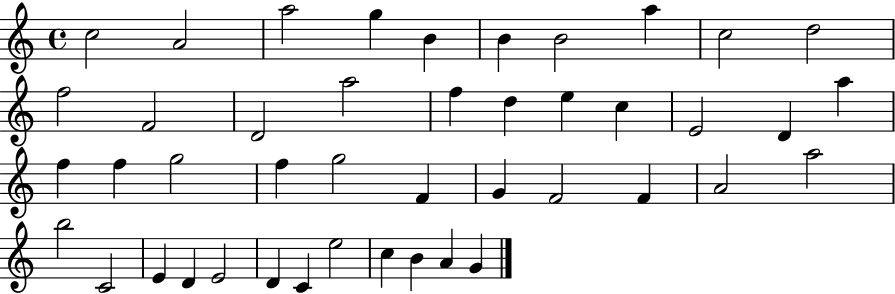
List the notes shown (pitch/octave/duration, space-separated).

C5/h A4/h A5/h G5/q B4/q B4/q B4/h A5/q C5/h D5/h F5/h F4/h D4/h A5/h F5/q D5/q E5/q C5/q E4/h D4/q A5/q F5/q F5/q G5/h F5/q G5/h F4/q G4/q F4/h F4/q A4/h A5/h B5/h C4/h E4/q D4/q E4/h D4/q C4/q E5/h C5/q B4/q A4/q G4/q